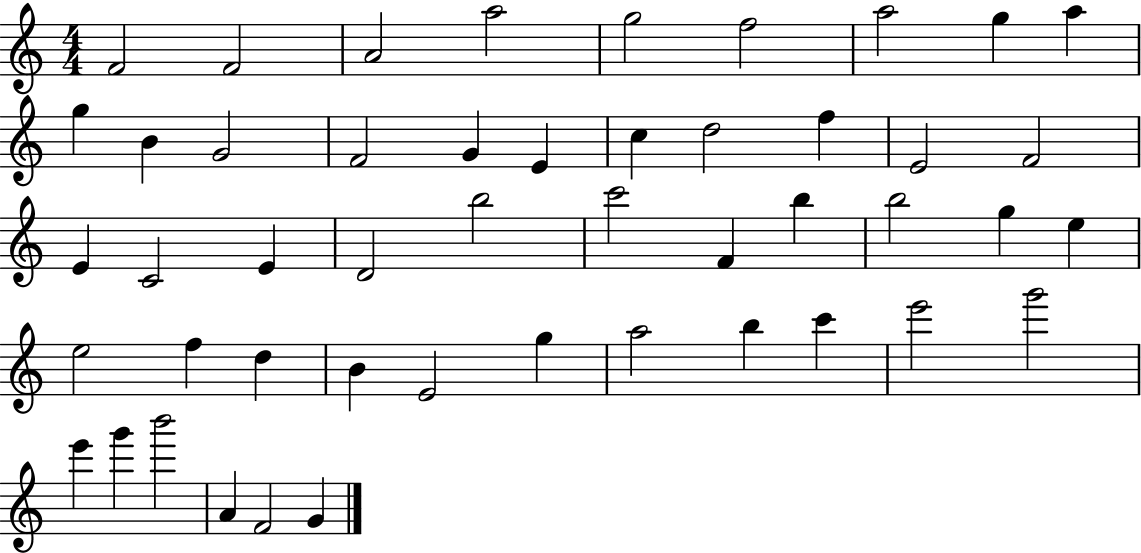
{
  \clef treble
  \numericTimeSignature
  \time 4/4
  \key c \major
  f'2 f'2 | a'2 a''2 | g''2 f''2 | a''2 g''4 a''4 | \break g''4 b'4 g'2 | f'2 g'4 e'4 | c''4 d''2 f''4 | e'2 f'2 | \break e'4 c'2 e'4 | d'2 b''2 | c'''2 f'4 b''4 | b''2 g''4 e''4 | \break e''2 f''4 d''4 | b'4 e'2 g''4 | a''2 b''4 c'''4 | e'''2 g'''2 | \break e'''4 g'''4 b'''2 | a'4 f'2 g'4 | \bar "|."
}